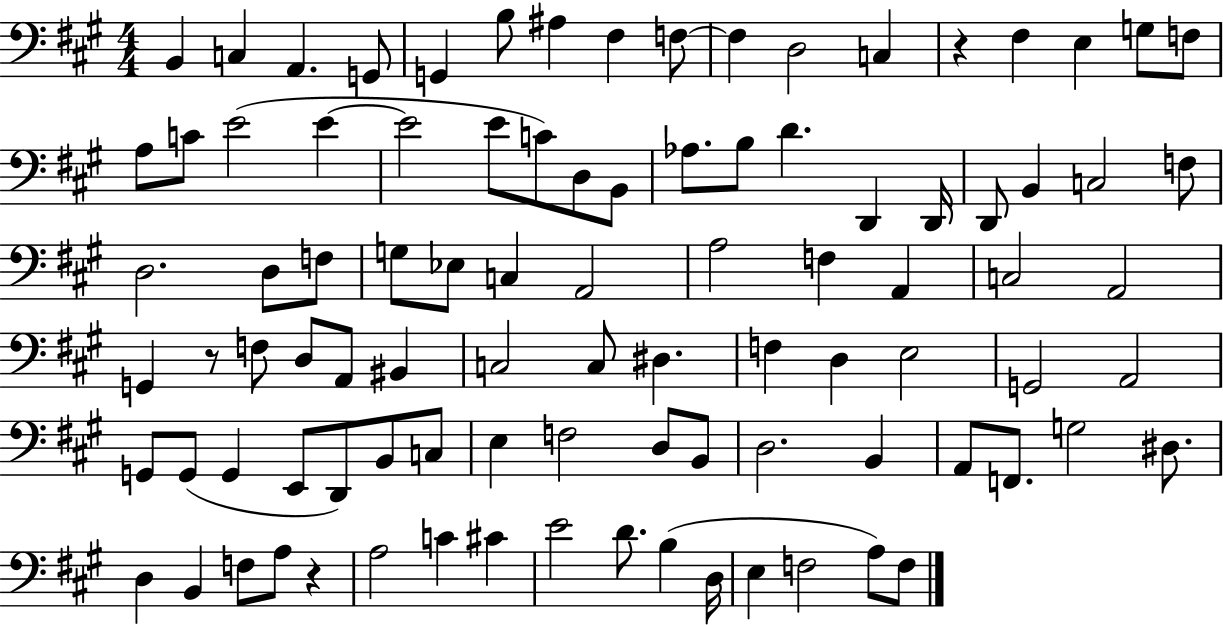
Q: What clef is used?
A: bass